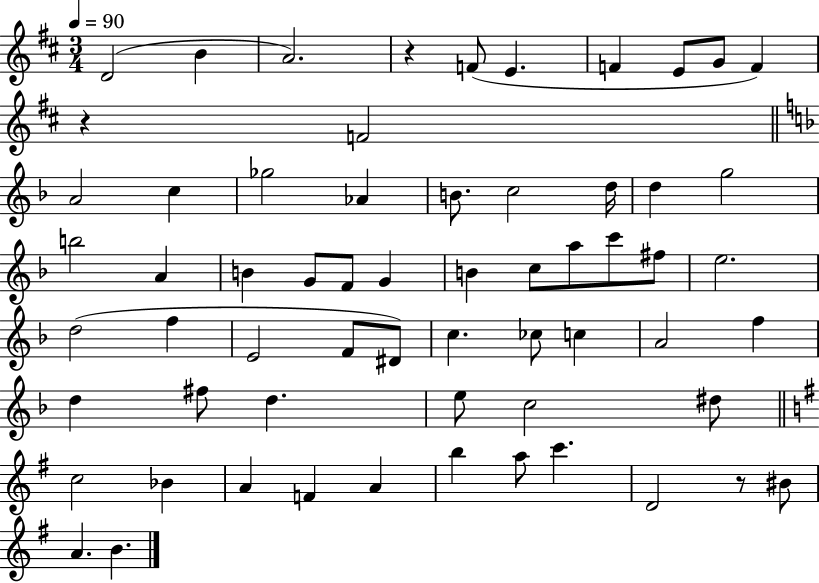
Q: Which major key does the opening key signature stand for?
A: D major